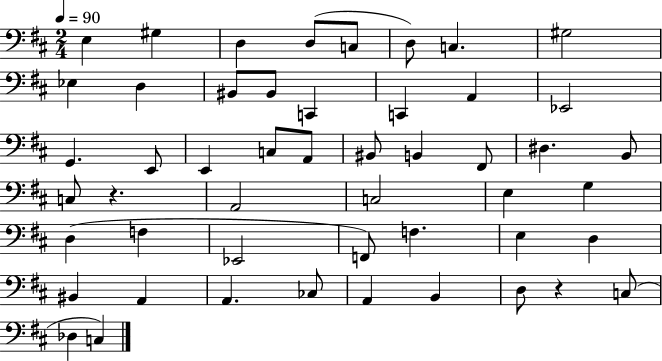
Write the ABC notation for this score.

X:1
T:
M:2/4
L:1/8
Q:1/4=90
K:D clef=bass
E,2 ^G,2 | D,2 (D, =C, | D,) =C,3 | ^G,4 |
_E,2 D,2 | ^B,, ^B,, =C,,2 | =C,,2 A,,2 | _E,,4 |
G,,3 E,, | E,,2 =C, A,, | ^B,, =B,,2 F,, | ^D,3 B,, |
=C, z3 | A,,4 | =C,4 | E,2 G,2 |
(D,2 =F,2 | _E,,4 | =F,,) =F,3 | E,2 D,2 |
^B,,2 A,,2 | A,,3 _C, | A,,2 B,,2 | D, z2 (=C, |
_D,2 =C,2) |]